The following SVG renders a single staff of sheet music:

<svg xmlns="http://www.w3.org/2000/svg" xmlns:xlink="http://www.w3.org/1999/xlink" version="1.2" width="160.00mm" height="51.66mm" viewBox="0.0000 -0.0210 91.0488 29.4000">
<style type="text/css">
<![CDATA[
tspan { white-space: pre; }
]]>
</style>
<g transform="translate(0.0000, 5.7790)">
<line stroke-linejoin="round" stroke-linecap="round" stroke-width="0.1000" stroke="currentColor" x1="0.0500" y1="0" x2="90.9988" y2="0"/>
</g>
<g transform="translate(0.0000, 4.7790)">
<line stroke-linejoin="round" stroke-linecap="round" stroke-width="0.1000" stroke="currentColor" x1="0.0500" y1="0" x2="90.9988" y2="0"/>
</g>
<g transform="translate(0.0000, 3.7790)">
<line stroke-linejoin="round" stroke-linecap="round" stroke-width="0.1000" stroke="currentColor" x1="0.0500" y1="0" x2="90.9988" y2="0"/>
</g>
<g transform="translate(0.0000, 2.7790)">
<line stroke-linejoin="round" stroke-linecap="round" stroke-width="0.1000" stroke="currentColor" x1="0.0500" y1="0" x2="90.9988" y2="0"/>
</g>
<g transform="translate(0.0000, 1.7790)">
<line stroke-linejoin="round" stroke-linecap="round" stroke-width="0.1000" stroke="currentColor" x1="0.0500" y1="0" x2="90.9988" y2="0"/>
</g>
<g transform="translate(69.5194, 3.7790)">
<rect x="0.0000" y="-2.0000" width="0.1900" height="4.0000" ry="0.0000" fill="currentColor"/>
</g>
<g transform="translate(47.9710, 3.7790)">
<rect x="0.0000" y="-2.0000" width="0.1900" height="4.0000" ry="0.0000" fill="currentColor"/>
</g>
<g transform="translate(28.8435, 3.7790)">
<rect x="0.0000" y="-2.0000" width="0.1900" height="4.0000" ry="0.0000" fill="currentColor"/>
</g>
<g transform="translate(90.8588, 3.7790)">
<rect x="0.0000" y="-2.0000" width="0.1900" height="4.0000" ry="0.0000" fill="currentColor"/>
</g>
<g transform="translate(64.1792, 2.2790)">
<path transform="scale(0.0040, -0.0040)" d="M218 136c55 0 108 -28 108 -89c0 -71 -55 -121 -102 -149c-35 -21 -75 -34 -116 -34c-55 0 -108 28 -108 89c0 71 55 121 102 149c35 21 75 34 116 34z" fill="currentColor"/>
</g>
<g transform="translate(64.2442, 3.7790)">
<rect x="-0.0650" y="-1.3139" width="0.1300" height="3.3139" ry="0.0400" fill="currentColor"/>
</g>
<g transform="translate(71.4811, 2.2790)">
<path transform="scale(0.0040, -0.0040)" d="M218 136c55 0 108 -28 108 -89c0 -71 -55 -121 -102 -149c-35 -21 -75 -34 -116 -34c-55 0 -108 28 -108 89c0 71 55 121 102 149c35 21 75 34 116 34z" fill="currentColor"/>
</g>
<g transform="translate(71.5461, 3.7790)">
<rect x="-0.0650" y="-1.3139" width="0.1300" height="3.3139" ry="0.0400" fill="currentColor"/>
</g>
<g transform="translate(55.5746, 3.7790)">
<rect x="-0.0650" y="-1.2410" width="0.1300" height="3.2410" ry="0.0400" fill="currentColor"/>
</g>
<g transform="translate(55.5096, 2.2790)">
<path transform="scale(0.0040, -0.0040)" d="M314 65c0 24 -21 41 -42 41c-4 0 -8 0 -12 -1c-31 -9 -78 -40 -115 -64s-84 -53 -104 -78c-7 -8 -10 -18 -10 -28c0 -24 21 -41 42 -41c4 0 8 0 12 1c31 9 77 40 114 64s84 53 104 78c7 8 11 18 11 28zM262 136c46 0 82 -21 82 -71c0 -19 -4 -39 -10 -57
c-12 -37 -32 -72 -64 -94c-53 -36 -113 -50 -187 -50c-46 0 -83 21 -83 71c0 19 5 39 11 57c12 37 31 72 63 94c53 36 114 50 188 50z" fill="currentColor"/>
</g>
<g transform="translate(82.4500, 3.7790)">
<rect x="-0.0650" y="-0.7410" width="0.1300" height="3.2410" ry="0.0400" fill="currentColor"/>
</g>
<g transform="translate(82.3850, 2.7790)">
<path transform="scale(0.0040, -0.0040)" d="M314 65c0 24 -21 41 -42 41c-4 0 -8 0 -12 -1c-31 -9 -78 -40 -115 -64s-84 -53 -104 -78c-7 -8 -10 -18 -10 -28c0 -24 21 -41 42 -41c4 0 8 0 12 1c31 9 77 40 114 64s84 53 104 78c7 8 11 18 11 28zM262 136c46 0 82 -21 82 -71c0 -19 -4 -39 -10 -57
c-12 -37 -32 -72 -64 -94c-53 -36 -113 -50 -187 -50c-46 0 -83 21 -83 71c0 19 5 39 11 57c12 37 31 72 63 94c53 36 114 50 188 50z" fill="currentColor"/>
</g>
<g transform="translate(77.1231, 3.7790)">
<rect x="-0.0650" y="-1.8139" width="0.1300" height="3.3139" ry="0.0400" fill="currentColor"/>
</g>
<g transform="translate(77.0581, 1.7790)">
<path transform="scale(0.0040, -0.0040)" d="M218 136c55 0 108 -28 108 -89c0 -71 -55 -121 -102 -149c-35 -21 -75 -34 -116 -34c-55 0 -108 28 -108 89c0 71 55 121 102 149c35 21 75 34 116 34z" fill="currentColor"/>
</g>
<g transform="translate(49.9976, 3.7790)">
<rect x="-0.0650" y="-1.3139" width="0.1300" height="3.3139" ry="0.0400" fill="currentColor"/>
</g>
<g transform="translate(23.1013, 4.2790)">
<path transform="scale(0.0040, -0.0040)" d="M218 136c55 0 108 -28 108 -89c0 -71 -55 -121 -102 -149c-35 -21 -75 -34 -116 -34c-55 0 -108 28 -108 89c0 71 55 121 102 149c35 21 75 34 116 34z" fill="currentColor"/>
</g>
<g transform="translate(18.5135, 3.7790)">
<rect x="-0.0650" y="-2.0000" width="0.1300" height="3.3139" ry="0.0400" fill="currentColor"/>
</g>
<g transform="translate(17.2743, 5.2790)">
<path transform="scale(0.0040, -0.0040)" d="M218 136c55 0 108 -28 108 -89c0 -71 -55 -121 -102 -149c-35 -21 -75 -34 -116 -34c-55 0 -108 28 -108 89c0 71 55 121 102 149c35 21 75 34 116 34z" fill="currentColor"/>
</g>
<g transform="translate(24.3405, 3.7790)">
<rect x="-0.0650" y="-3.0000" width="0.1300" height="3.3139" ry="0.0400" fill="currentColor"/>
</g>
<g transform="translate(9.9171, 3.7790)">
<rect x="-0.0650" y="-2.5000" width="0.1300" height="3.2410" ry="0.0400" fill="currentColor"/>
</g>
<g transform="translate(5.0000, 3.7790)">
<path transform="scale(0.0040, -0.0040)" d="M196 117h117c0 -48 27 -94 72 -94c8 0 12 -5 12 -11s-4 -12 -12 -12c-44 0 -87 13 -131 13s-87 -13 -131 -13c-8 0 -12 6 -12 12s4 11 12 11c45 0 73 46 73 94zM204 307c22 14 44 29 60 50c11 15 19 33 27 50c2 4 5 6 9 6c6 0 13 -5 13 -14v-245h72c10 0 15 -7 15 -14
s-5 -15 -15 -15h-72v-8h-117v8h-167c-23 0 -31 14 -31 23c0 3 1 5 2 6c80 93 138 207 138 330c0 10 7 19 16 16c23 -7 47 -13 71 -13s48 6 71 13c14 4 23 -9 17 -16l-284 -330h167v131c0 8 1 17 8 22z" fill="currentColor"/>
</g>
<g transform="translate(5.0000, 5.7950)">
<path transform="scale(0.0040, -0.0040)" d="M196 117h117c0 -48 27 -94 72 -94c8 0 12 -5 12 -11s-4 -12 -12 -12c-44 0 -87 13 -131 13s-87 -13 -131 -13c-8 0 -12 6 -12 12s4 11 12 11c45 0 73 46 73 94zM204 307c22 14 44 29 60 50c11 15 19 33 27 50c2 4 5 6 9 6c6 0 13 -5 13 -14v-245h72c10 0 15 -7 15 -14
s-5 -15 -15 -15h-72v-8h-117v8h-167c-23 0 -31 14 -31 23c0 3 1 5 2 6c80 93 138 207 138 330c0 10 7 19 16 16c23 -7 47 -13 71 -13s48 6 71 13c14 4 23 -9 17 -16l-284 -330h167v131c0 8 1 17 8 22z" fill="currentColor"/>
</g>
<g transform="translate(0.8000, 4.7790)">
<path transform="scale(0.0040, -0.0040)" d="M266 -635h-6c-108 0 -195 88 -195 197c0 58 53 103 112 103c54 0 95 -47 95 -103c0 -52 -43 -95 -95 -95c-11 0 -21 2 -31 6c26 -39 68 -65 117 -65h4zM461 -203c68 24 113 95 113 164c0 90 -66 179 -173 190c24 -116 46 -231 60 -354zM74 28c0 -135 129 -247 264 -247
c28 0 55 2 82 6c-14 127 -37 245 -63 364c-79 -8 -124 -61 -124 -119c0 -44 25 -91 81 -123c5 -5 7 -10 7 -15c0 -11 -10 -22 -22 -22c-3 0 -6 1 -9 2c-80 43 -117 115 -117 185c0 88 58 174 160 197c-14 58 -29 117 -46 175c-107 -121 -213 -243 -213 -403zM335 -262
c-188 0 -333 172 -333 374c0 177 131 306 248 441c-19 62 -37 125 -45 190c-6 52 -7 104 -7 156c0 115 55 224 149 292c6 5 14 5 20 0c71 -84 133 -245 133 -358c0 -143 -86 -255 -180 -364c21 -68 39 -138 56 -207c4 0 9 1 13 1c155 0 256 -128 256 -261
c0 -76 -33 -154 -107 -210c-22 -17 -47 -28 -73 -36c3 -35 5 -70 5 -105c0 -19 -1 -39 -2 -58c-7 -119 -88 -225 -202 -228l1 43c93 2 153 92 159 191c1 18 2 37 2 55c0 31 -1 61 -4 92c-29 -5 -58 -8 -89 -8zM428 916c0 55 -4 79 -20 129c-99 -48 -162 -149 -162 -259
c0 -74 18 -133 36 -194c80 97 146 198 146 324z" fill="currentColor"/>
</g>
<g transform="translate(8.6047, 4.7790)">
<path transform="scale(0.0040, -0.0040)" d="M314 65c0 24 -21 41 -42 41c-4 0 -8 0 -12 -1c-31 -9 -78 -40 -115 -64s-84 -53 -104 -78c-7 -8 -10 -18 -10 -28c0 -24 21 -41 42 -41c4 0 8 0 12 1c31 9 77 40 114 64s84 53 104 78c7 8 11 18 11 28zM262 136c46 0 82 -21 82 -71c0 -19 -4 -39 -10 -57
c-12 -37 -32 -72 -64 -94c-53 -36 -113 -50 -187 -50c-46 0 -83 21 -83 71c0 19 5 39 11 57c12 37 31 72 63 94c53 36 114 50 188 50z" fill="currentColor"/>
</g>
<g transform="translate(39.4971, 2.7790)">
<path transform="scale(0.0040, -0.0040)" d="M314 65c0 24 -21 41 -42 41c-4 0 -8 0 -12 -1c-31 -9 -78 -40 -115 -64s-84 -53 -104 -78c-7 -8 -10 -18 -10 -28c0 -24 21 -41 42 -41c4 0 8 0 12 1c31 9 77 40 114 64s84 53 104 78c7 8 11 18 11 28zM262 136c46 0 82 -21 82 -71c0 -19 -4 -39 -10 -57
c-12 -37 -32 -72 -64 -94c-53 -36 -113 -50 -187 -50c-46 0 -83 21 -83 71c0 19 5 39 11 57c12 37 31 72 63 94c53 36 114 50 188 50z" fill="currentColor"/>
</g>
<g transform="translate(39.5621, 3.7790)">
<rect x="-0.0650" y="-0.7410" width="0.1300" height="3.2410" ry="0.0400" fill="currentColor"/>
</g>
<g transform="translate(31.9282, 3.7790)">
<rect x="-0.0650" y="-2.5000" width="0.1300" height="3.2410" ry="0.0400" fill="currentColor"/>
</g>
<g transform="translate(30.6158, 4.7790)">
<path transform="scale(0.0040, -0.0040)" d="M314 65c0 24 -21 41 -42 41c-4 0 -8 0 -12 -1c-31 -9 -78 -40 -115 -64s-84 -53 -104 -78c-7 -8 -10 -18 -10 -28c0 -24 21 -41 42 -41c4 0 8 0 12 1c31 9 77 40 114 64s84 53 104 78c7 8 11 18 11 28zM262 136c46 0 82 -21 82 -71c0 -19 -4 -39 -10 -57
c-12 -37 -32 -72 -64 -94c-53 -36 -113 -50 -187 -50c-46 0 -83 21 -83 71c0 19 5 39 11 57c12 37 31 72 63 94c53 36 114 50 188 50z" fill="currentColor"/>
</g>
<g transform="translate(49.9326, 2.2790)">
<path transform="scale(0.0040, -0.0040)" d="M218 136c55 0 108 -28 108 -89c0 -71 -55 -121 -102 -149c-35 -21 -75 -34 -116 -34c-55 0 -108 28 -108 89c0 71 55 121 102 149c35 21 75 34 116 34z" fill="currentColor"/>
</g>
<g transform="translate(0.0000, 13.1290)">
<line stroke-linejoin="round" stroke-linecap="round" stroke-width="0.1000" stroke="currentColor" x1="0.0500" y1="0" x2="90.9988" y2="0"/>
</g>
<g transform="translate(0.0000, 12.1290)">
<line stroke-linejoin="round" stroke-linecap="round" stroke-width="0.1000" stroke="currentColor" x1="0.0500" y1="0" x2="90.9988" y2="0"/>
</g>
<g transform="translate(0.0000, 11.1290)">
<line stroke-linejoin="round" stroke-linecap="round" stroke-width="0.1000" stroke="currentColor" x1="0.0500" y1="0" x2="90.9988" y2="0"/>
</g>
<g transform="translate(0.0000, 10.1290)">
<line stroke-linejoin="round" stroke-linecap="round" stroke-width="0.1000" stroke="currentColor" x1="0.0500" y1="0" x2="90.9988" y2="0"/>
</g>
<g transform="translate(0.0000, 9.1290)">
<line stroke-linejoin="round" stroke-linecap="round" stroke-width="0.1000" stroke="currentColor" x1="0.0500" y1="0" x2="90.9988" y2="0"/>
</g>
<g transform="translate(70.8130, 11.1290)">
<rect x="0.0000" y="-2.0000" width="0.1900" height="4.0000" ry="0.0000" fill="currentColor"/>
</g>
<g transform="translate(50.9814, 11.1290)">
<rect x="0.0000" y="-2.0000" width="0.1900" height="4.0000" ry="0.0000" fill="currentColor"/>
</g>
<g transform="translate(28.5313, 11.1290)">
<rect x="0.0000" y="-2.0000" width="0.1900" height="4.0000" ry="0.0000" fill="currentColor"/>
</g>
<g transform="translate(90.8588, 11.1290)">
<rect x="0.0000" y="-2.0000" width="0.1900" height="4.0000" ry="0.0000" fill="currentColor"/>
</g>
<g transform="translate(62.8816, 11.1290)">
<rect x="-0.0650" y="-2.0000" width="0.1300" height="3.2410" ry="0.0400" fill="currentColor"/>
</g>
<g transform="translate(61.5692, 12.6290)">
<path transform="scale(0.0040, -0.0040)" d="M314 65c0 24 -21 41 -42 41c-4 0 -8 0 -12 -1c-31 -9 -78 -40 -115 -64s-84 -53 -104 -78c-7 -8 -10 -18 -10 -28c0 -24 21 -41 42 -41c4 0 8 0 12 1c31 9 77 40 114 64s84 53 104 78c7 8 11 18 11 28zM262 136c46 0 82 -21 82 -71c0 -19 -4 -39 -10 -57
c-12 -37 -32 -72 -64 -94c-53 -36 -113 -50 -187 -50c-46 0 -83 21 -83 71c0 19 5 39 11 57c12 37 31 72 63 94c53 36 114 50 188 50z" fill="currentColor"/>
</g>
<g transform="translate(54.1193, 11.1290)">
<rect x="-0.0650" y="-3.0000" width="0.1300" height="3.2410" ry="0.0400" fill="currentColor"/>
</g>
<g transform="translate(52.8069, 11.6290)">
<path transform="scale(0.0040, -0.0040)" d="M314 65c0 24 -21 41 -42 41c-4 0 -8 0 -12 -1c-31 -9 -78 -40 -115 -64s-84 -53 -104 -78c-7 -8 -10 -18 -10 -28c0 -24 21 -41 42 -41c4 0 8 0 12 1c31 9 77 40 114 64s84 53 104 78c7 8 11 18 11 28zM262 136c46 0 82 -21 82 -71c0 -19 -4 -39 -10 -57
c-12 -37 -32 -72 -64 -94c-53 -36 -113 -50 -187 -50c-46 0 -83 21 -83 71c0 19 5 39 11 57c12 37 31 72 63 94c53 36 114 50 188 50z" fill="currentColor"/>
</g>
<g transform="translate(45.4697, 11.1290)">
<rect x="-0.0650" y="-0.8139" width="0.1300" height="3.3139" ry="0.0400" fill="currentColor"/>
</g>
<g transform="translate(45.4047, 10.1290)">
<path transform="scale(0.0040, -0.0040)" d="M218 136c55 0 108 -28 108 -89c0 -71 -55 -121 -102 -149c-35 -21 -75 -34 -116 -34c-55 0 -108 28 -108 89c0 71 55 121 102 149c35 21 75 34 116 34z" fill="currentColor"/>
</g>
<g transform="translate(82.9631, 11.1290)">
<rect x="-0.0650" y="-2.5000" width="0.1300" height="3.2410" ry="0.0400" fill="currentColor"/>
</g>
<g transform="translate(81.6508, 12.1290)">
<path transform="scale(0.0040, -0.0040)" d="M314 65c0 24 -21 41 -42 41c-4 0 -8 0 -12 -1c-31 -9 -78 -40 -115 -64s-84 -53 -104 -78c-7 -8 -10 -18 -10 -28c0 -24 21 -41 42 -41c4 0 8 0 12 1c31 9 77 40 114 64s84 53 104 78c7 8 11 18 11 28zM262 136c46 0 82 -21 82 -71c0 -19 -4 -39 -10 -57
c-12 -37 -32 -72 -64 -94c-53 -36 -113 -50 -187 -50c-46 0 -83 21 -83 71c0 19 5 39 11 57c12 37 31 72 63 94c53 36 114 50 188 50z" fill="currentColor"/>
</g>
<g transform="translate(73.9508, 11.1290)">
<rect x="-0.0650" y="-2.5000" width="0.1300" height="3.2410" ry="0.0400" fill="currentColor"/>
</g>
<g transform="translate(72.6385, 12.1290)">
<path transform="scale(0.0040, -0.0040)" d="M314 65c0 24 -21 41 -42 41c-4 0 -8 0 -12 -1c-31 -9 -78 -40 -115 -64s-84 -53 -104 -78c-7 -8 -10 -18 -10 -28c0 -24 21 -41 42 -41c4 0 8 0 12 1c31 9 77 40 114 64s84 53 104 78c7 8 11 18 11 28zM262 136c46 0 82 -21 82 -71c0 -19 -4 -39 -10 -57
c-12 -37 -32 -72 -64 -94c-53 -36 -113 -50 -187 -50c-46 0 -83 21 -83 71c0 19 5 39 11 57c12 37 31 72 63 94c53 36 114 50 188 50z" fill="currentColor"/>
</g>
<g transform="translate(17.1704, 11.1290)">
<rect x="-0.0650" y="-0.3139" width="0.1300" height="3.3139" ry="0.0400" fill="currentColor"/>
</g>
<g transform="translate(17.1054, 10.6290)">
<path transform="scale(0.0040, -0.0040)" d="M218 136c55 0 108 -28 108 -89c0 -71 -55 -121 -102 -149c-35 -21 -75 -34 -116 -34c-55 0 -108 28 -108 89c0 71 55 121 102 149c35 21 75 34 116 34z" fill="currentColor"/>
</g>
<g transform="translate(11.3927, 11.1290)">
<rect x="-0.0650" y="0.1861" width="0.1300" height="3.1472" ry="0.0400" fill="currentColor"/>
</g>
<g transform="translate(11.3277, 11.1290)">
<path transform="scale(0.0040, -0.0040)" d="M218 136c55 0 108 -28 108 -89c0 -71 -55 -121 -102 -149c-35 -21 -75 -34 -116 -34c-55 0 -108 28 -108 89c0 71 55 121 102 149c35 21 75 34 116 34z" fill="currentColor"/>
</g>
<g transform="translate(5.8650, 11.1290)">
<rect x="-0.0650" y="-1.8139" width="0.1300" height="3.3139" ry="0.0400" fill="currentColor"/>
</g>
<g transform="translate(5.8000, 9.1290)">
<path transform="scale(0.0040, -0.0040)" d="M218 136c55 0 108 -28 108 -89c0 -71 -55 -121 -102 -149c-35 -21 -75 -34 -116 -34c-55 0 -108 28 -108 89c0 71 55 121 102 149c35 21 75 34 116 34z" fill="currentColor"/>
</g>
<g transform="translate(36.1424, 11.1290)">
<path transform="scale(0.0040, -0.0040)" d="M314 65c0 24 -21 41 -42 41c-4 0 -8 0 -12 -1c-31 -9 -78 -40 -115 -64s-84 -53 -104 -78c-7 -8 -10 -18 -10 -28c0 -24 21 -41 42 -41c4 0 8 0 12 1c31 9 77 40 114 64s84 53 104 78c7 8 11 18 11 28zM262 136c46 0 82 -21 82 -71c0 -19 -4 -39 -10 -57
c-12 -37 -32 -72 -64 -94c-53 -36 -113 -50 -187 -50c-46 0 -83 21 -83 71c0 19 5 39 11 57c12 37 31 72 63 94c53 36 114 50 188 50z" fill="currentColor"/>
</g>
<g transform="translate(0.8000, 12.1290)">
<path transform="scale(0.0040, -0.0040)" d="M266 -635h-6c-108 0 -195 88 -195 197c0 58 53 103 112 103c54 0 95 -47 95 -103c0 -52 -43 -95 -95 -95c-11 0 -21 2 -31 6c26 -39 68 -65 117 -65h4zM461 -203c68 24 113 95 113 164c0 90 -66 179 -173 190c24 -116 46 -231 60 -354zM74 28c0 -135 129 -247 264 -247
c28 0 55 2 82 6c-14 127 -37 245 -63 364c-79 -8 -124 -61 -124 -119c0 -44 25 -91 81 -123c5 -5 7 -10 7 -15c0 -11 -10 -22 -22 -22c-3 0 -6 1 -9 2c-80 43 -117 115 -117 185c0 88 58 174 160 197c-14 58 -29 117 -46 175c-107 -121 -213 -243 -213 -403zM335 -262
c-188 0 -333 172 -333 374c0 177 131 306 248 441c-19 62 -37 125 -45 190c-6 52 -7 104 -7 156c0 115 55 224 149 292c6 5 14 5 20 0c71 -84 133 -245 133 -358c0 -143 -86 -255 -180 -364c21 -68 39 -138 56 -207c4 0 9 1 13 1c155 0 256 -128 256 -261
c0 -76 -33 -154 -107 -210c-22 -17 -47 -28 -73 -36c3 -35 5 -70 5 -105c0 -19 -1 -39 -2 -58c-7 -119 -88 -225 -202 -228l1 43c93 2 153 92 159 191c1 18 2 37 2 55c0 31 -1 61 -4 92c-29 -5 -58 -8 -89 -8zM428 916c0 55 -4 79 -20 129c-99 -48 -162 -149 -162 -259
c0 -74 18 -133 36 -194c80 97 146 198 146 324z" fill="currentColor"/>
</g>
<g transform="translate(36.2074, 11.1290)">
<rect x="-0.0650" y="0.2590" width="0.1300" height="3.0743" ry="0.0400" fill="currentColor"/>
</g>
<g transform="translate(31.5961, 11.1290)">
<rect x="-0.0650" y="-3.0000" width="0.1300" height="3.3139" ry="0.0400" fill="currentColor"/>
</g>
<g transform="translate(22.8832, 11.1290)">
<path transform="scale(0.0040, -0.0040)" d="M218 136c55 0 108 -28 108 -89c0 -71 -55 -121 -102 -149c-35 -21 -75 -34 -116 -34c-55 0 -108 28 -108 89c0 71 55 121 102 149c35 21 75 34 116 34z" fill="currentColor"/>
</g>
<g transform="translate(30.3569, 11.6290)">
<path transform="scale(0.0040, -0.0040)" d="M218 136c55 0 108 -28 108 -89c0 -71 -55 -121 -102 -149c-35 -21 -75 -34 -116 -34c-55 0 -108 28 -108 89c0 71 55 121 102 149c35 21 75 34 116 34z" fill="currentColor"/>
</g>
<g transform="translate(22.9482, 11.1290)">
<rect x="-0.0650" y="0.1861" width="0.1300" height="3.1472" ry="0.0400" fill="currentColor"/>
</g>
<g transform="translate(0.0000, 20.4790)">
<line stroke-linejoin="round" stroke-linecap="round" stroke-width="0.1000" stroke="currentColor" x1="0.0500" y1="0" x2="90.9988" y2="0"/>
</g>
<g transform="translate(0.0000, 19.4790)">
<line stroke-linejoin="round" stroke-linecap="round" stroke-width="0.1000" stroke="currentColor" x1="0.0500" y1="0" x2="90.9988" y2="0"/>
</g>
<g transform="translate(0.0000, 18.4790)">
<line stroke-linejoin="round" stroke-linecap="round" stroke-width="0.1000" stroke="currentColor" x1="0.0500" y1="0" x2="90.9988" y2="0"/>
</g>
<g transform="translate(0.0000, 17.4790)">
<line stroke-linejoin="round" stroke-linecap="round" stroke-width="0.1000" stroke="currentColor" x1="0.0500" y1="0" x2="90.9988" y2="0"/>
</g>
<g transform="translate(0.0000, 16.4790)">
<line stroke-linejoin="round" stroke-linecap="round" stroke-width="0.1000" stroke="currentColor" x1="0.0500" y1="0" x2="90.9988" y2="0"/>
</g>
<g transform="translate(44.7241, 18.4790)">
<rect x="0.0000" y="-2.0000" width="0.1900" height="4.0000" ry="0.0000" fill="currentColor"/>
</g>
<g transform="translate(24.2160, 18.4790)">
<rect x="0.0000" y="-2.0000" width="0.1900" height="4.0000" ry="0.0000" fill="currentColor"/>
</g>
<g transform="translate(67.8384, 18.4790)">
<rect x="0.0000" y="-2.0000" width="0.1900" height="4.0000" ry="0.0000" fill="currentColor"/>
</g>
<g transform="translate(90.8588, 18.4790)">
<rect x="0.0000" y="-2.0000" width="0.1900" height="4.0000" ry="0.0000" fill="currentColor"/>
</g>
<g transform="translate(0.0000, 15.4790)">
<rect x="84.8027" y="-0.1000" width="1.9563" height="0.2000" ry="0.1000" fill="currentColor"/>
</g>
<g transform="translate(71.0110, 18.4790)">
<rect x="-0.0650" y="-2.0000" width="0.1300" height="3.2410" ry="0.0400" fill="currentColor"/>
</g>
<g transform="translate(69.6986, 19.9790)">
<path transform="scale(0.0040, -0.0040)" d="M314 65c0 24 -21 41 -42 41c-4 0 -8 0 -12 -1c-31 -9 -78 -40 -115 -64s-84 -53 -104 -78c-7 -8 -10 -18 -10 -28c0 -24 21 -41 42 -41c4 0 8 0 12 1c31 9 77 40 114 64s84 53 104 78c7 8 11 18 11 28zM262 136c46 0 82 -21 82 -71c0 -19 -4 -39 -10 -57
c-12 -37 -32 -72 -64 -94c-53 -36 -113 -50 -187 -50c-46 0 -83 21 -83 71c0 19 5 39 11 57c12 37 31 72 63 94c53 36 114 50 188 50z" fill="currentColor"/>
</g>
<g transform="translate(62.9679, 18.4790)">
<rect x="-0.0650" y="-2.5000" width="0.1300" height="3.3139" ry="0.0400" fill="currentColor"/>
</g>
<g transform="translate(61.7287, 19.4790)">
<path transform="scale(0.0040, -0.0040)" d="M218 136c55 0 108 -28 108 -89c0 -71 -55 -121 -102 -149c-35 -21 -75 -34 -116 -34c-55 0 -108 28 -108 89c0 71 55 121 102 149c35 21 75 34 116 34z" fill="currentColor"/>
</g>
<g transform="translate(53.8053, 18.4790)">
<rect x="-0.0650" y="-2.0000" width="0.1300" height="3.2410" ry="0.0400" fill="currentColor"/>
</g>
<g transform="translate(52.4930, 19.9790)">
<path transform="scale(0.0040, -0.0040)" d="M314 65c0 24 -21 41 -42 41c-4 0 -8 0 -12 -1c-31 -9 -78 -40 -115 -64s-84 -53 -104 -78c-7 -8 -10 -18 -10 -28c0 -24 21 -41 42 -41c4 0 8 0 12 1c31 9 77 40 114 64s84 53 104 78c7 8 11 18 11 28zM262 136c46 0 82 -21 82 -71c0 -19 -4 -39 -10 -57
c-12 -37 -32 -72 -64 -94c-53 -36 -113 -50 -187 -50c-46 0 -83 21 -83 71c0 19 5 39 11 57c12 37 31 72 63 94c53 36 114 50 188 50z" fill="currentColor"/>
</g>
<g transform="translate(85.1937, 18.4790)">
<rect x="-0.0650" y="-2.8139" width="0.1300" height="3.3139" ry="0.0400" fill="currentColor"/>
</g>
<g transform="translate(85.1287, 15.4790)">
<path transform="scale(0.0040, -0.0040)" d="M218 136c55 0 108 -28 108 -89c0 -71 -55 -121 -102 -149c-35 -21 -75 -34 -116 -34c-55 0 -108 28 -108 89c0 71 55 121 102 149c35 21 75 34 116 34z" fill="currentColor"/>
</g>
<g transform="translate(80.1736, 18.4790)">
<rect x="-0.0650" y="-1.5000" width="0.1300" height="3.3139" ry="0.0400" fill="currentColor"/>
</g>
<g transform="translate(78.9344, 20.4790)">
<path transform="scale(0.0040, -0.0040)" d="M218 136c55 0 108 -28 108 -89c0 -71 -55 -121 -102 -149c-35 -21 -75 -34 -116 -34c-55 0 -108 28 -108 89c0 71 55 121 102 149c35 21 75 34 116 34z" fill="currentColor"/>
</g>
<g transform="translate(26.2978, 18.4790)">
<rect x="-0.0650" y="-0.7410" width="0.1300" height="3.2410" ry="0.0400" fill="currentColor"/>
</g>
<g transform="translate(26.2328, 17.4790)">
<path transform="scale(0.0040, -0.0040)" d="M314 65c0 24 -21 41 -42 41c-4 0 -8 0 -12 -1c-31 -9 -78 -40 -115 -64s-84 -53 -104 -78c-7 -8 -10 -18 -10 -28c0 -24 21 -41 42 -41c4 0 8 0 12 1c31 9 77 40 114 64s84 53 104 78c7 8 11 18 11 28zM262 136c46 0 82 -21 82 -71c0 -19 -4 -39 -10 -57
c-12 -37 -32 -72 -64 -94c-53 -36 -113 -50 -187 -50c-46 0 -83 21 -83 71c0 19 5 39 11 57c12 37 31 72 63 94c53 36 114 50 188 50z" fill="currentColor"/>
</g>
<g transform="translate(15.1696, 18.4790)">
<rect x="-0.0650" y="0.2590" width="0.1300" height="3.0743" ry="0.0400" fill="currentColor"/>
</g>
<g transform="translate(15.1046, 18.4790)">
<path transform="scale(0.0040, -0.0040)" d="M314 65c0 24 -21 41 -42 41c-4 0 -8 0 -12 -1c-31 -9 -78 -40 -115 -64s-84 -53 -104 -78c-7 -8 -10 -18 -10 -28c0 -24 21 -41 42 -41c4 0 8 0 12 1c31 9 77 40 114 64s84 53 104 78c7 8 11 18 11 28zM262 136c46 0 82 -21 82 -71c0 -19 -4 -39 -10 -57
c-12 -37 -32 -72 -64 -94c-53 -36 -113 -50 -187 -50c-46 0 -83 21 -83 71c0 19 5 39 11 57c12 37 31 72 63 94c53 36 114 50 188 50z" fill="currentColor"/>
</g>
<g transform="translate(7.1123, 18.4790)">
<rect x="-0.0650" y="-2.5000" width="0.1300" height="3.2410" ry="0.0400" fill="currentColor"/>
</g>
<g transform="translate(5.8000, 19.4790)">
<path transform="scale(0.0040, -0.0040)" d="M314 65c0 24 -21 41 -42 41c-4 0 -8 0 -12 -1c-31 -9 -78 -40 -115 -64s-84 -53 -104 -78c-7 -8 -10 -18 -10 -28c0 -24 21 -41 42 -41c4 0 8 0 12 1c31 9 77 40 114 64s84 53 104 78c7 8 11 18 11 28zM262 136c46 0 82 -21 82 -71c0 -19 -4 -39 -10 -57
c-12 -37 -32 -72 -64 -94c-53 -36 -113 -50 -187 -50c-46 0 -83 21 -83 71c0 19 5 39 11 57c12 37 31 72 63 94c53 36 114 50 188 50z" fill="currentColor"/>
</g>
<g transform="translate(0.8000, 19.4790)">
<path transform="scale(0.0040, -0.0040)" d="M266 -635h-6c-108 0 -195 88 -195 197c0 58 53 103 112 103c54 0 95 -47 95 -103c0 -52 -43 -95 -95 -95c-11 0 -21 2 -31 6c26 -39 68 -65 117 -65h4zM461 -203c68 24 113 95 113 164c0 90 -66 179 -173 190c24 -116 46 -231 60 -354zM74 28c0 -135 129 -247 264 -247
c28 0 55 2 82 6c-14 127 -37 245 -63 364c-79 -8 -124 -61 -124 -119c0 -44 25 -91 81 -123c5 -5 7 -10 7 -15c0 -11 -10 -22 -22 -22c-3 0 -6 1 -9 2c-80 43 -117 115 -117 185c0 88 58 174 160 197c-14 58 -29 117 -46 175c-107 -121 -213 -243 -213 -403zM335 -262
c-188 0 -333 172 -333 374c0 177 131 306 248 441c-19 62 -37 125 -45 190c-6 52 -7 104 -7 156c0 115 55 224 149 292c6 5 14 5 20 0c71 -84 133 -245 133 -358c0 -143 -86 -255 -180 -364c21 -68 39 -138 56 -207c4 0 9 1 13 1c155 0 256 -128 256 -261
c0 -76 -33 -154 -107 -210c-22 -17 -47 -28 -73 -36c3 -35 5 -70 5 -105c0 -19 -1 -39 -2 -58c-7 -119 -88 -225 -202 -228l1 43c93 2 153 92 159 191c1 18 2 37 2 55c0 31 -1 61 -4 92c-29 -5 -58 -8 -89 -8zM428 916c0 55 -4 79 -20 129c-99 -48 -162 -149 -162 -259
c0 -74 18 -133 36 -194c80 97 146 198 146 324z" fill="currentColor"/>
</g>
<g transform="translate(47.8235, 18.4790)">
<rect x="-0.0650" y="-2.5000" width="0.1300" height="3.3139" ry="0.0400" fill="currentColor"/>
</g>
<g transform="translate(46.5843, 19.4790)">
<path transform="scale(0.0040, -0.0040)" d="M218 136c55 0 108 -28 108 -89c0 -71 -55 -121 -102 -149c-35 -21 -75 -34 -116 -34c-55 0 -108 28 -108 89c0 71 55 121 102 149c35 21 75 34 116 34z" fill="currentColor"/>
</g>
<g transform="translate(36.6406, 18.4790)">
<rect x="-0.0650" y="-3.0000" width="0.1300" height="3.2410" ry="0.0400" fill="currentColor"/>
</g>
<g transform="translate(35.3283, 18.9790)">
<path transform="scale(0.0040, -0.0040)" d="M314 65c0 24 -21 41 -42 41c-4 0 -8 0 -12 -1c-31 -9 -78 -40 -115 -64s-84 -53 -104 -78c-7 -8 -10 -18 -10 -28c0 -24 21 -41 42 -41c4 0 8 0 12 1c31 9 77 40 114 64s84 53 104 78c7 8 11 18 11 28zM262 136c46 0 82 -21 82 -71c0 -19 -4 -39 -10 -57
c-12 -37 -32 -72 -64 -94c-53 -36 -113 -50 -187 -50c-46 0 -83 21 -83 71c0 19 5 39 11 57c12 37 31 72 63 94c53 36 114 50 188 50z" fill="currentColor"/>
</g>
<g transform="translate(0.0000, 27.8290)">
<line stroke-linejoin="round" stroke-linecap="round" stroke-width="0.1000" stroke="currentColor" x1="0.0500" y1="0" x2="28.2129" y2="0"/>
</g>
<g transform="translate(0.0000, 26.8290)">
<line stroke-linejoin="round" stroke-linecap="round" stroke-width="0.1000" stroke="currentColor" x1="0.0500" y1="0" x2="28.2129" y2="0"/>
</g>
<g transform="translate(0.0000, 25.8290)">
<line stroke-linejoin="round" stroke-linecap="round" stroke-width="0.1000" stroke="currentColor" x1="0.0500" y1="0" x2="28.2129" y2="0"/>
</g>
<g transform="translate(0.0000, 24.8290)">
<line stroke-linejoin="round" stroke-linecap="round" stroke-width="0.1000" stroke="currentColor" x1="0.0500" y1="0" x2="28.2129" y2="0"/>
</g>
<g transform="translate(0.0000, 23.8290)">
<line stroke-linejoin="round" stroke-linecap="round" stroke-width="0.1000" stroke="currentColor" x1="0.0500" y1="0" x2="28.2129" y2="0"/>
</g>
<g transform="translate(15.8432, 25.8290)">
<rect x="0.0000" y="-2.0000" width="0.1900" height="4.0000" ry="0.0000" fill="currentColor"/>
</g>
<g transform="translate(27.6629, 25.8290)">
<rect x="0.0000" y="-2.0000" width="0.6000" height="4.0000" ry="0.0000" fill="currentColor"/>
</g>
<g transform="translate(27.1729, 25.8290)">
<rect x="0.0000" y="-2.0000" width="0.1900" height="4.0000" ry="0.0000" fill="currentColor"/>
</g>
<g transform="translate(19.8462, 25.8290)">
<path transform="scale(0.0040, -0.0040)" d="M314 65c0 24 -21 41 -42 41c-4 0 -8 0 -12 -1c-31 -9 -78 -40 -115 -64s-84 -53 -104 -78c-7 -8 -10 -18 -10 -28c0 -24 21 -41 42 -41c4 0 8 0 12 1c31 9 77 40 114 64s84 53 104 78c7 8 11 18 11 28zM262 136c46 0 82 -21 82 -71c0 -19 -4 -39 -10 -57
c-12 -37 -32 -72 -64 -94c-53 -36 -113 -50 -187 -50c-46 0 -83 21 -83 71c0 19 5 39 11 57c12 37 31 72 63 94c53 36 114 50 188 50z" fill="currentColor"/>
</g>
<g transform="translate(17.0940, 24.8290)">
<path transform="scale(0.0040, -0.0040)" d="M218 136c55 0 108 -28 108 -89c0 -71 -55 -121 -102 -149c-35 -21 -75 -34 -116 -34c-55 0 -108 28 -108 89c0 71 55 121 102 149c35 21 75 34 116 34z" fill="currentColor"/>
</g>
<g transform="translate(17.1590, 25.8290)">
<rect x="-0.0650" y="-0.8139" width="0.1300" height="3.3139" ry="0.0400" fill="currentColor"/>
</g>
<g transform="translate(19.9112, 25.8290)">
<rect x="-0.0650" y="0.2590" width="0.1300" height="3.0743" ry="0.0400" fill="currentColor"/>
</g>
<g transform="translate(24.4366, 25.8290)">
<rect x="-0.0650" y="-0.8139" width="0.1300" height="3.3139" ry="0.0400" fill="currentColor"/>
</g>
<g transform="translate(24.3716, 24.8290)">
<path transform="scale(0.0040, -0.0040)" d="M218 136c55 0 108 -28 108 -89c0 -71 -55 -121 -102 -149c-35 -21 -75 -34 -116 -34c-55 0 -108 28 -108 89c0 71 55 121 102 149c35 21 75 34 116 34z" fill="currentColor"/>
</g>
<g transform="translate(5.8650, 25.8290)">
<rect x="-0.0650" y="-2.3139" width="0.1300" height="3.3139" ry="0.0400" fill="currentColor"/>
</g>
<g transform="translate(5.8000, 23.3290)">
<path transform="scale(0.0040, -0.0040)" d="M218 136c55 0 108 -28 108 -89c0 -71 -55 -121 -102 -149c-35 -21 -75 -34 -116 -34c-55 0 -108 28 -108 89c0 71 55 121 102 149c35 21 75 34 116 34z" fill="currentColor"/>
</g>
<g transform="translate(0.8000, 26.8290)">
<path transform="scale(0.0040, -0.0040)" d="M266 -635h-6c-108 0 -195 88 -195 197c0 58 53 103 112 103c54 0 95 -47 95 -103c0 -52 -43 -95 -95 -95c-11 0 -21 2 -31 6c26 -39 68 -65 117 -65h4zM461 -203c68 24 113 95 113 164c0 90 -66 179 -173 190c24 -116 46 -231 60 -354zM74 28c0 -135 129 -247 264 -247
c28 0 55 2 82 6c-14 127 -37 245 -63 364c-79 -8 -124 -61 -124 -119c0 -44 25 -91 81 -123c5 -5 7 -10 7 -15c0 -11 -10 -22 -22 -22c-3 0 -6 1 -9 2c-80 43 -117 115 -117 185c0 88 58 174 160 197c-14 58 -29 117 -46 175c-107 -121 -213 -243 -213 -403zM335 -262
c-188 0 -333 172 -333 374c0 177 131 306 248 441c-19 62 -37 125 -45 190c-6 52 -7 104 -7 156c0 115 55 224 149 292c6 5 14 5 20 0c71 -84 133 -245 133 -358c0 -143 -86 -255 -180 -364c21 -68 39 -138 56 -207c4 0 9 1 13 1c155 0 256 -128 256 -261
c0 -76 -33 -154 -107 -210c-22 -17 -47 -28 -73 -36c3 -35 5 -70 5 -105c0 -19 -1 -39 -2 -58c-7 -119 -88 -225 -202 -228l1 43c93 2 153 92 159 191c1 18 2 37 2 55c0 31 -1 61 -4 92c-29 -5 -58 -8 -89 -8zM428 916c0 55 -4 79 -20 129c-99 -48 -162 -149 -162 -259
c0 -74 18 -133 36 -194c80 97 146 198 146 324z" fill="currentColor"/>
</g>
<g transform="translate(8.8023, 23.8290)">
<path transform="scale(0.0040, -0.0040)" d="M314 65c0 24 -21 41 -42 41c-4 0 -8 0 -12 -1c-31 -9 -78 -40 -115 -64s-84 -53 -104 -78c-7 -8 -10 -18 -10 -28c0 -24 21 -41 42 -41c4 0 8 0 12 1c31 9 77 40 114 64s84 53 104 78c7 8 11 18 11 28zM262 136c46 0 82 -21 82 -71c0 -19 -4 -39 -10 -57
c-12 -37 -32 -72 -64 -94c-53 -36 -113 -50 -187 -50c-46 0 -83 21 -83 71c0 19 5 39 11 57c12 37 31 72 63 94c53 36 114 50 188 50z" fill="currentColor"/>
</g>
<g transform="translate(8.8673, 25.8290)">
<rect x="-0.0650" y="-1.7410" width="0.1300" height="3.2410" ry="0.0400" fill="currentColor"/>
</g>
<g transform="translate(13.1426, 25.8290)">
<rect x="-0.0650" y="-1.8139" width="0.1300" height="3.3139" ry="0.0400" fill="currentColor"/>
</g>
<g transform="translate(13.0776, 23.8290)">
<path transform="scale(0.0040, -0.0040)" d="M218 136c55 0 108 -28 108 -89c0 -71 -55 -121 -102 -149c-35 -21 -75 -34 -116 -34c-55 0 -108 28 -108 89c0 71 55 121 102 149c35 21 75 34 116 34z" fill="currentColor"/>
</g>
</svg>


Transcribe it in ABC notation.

X:1
T:
M:4/4
L:1/8
K:C
G4 F2 A2 | G4 d4 | e2 e4 e2 | e2 f2 d4 |
f2 B2 c2 B2 | A2 B4 d2 | A4 F4 | G4 G4 |
G4 B4 | d4 A4 | G2 F4 G2 | F4 E2 a2 |
g2 f4 f2 | d2 B4 d2 |]